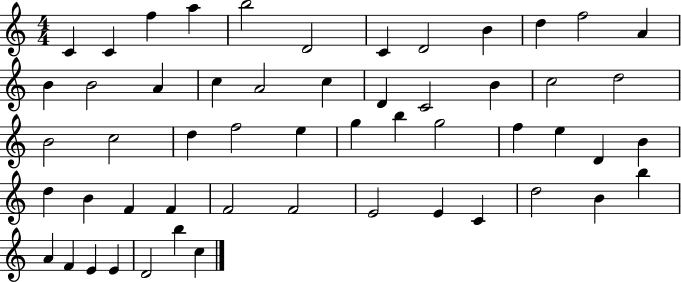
X:1
T:
M:4/4
L:1/8
K:C
C2 C2 f2 a2 | b4 D4 | C2 D4 B2 | d2 f4 A2 |
B2 B4 A2 | c2 A4 c2 | D2 C4 B2 | c4 d4 |
B4 c4 | d2 f4 e2 | g2 b2 g4 | f2 e2 D2 B2 |
d2 B2 F2 F2 | F4 F4 | E4 E2 C2 | d4 B2 b2 |
A2 F2 E2 E2 | D4 b2 c2 |]